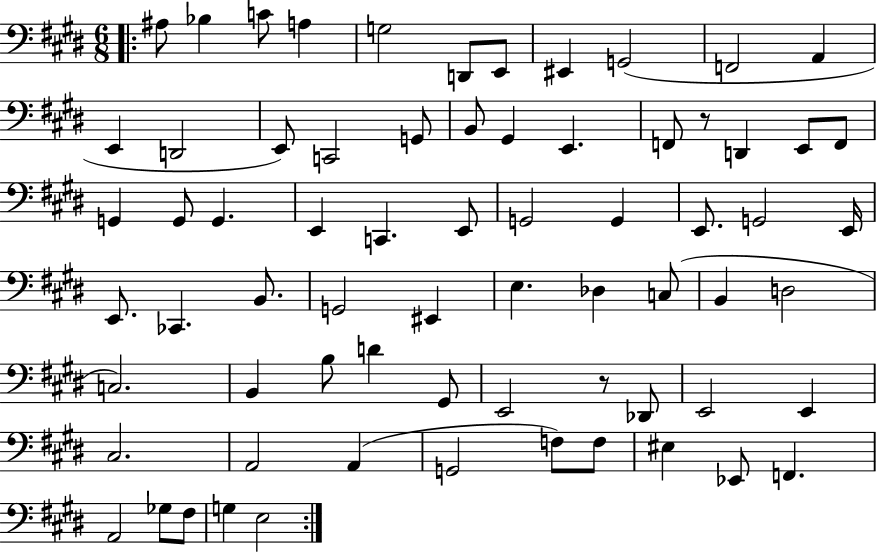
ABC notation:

X:1
T:
M:6/8
L:1/8
K:E clef=bass
|: ^A, _B,2 =C =A,2 | =G,4 =D,, E,, | ^E,,2 (=G,,4 | =F,,4 A,,2 |
E,,2 =D,,4 | E,,) =C,,4 =G,, | B,, G,,2 E,,3 | =F,, z =D,,2 E,, =F,, |
=G,,2 =G,, =G,,3 | E,,2 =C,,3 E,, | =G,,4 =G,,2 | E,,3/2 =G,,4 E,,/2 |
E,,3/2 _C,,3 B,,3/2 | =G,,4 ^E,,2 | E,3 _D,2 (=C, | B,,2 =D,4 |
=C,6) | B,,2 B, =D2 G,, | E,,4 z _D,, | E,,4 E,,2 |
C,6 | A,,4 (A,,2 | =G,,4 =F,) =F, | ^E,2 _E,, =F,,3 |
A,,4 _G, F, | =G,2 E,4 :|